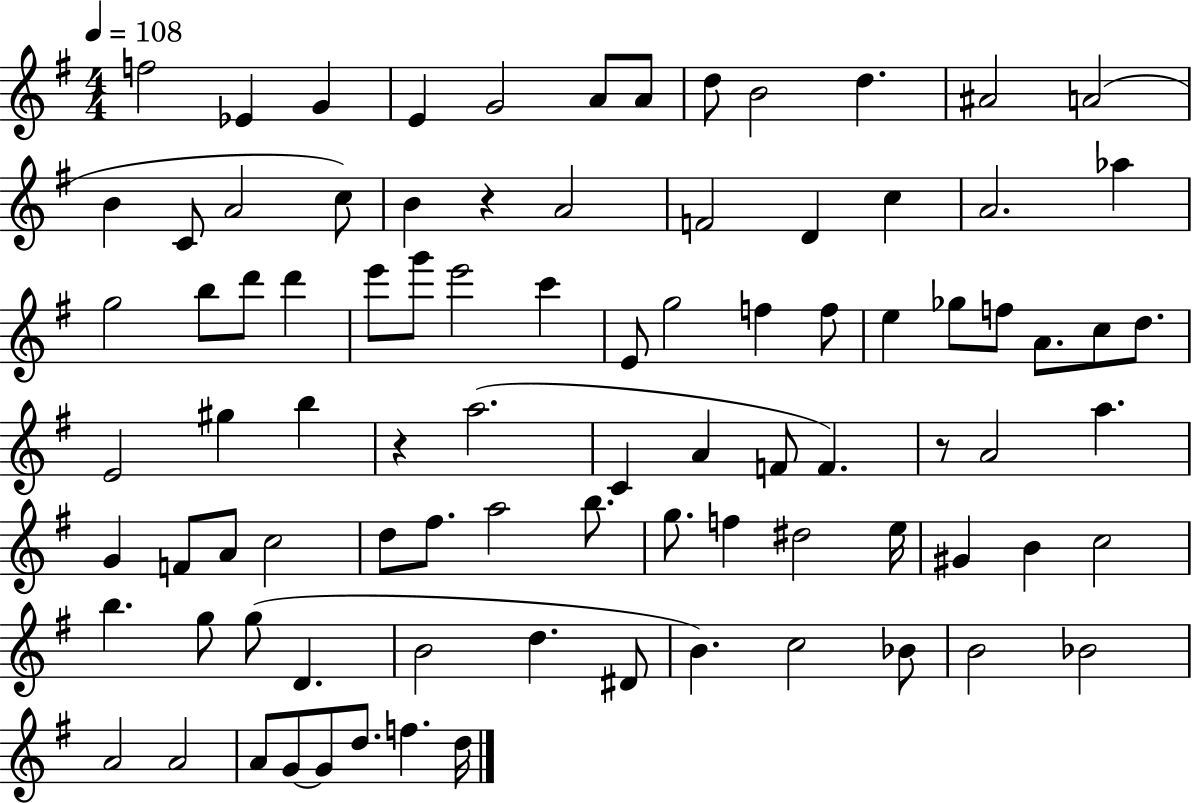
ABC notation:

X:1
T:
M:4/4
L:1/8
Q:1/4=108
K:G
=f4 _E2 G2 | E2 G4 A A | d B4 d3 | ^A4 (=A4 |
B2 C A4 c) | B2 z2 A4 | =F4 D2 c2 | A6 _a2 |
g4 b d' d'2 | e' g' e'4 c'2 | E g4 =f2 =f | e2 _g =f A3/2 c d3/2 |
E4 ^g2 b2 | z2 (a6 | C2 A2 =F =F3) | z A4 a3 |
G2 =F A c4 | d f3/2 a4 b3/2 | g3/2 =f2 ^d4 e/2 | ^G2 B2 c4 |
b3 g (g D3 | B4 d3 ^D | B3) c4 _B | B4 _B4 |
A4 A4 | A G- G d3/2 =f3 d/2 |]